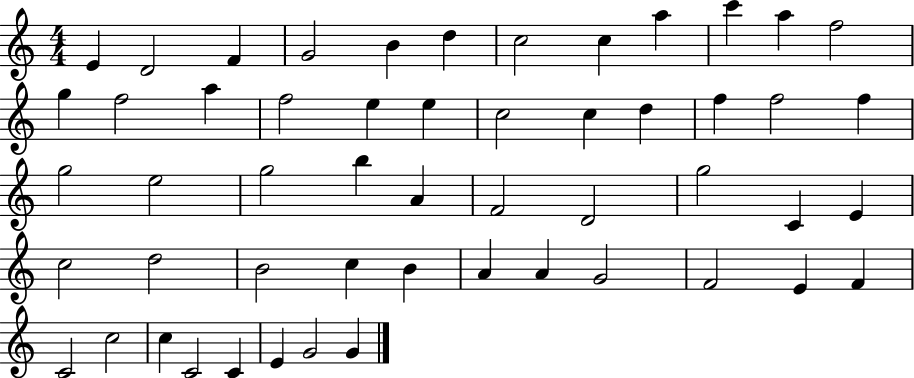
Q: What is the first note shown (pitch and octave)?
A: E4